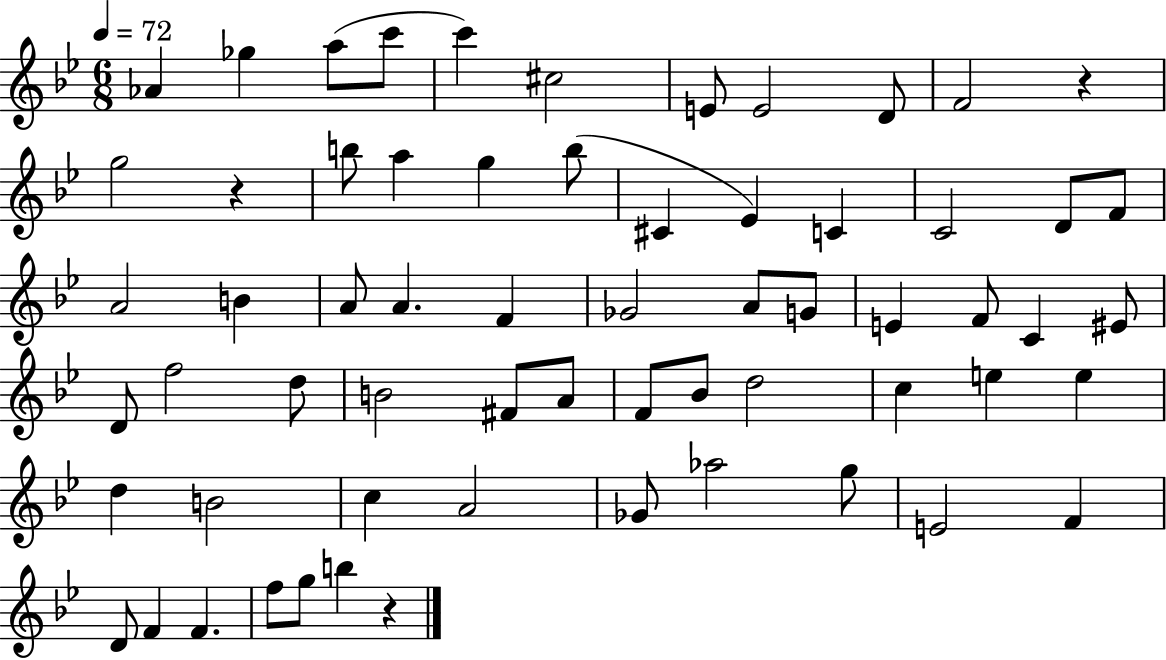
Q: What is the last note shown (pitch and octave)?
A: B5